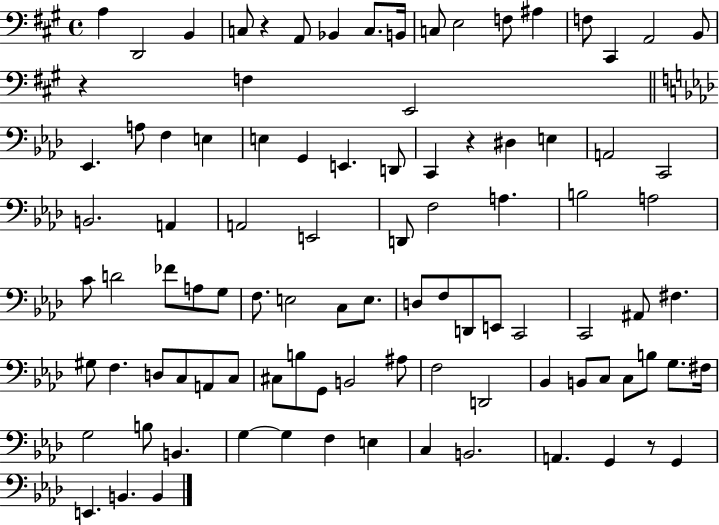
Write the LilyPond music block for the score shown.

{
  \clef bass
  \time 4/4
  \defaultTimeSignature
  \key a \major
  a4 d,2 b,4 | c8 r4 a,8 bes,4 c8. b,16 | c8 e2 f8 ais4 | f8 cis,4 a,2 b,8 | \break r4 f4 e,2 | \bar "||" \break \key aes \major ees,4. a8 f4 e4 | e4 g,4 e,4. d,8 | c,4 r4 dis4 e4 | a,2 c,2 | \break b,2. a,4 | a,2 e,2 | d,8 f2 a4. | b2 a2 | \break c'8 d'2 fes'8 a8 g8 | f8. e2 c8 e8. | d8 f8 d,8 e,8 c,2 | c,2 ais,8 fis4. | \break gis8 f4. d8 c8 a,8 c8 | cis8 b8 g,8 b,2 ais8 | f2 d,2 | bes,4 b,8 c8 c8 b8 g8. fis16 | \break g2 b8 b,4. | g4~ g4 f4 e4 | c4 b,2. | a,4. g,4 r8 g,4 | \break e,4. b,4. b,4 | \bar "|."
}